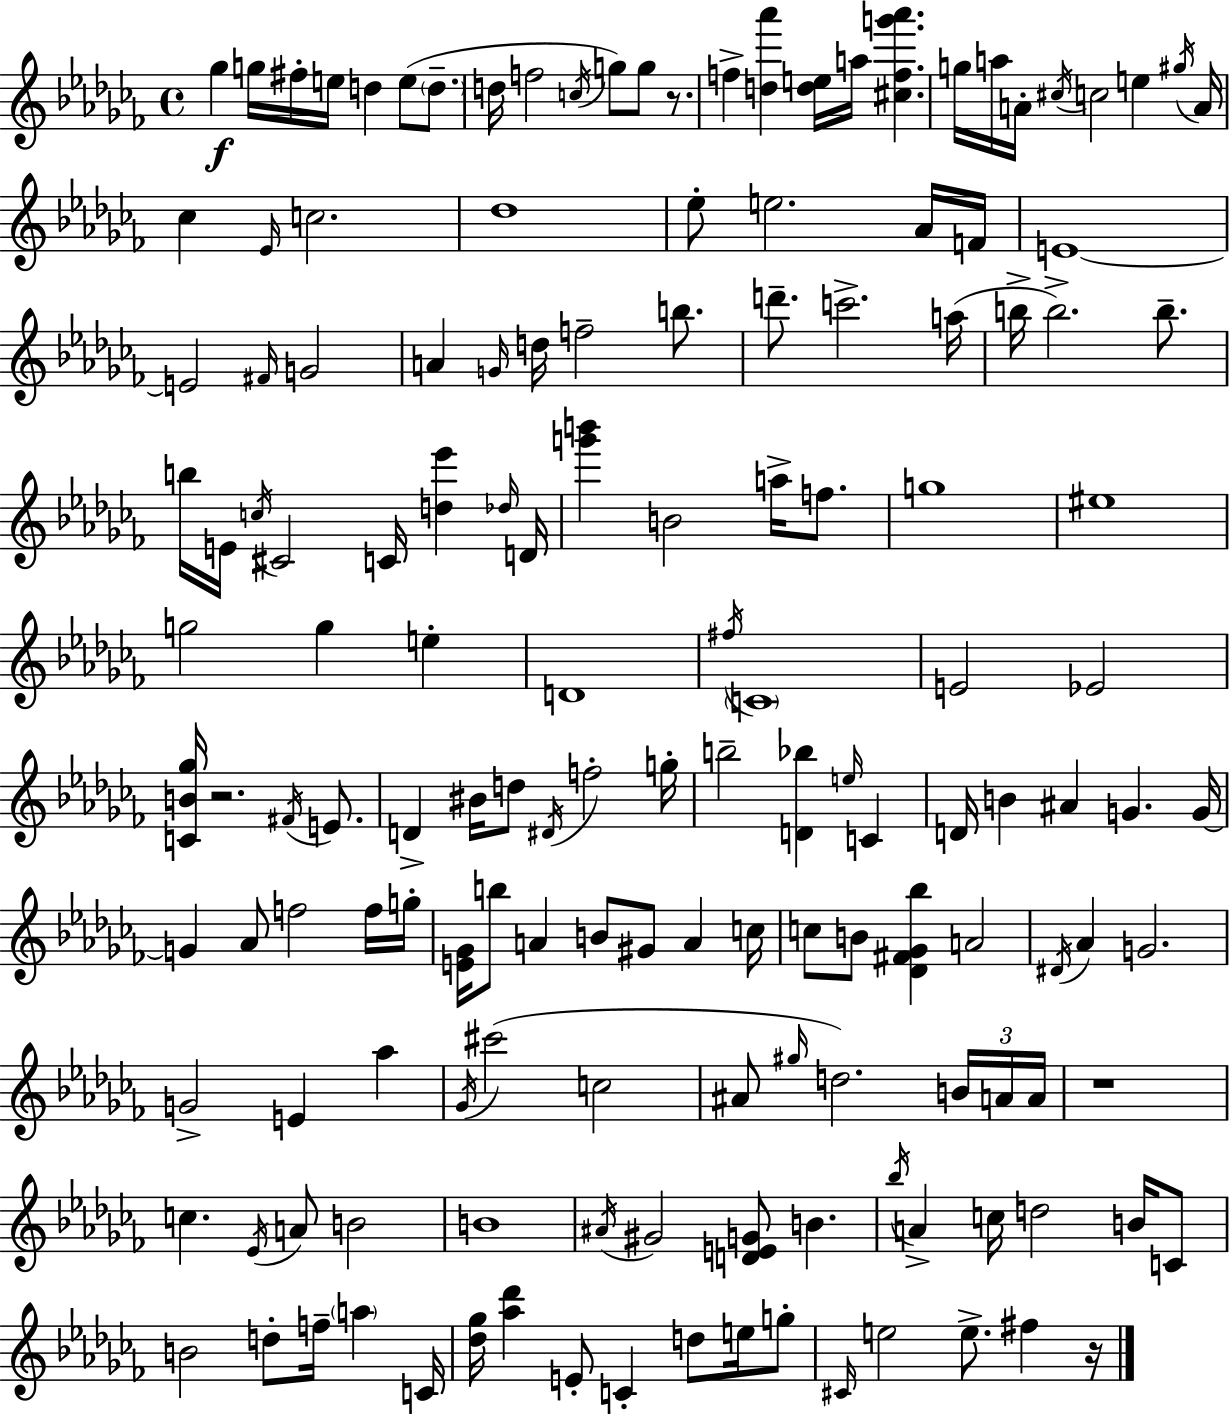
{
  \clef treble
  \time 4/4
  \defaultTimeSignature
  \key aes \minor
  ges''4\f g''16 fis''16-. e''16 d''4 e''8( \parenthesize d''8.-- | d''16 f''2 \acciaccatura { c''16 } g''8) g''8 r8. | f''4-> <d'' aes'''>4 <d'' e''>16 a''16 <cis'' f'' g''' aes'''>4. | g''16 a''16 a'16-. \acciaccatura { cis''16 } c''2 e''4 \acciaccatura { gis''16 } a'16 | \break ces''4 \grace { ees'16 } c''2. | des''1 | ees''8-. e''2. aes'16 f'16 | e'1~ | \break e'2 \grace { fis'16 } g'2 | a'4 \grace { g'16 } d''16 f''2-- b''8. | d'''8.-- c'''2.-> a''16( | b''16-> b''2.->) b''8.-- | \break b''16 e'16 \acciaccatura { c''16 } cis'2 c'16 <d'' ees'''>4 \grace { des''16 } d'16 | <g''' b'''>4 b'2 a''16-> f''8. | g''1 | eis''1 | \break g''2 g''4 e''4-. | d'1 | \acciaccatura { fis''16 } \parenthesize c'1 | e'2 ees'2 | \break <c' b' ges''>16 r2. \acciaccatura { fis'16 } e'8. | d'4-> bis'16 d''8 \acciaccatura { dis'16 } f''2-. g''16-. | b''2-- <d' bes''>4 \grace { e''16 } c'4 | d'16 b'4 ais'4 g'4. g'16~ | \break g'4 aes'8 f''2 f''16 g''16-. | <e' ges'>16 b''8 a'4 b'8 gis'8 a'4 c''16 | c''8 b'8 <des' fis' ges' bes''>4 a'2 | \acciaccatura { dis'16 } aes'4 g'2. | \break g'2-> e'4 aes''4 | \acciaccatura { ges'16 }( cis'''2 c''2 | ais'8 \grace { gis''16 } d''2.) \tuplet 3/2 { b'16 a'16 a'16 } | r1 | \break c''4. \acciaccatura { ees'16 } a'8 b'2 | b'1 | \acciaccatura { ais'16 } gis'2 <d' e' g'>8 b'4. | \acciaccatura { bes''16 } a'4-> c''16 d''2 b'16 c'8 | \break b'2 d''8-. f''16-- \parenthesize a''4 c'16 | <des'' ges''>16 <aes'' des'''>4 e'8-. c'4-. d''8 e''16 g''8-. | \grace { cis'16 } e''2 e''8.-> fis''4 r16 | \bar "|."
}